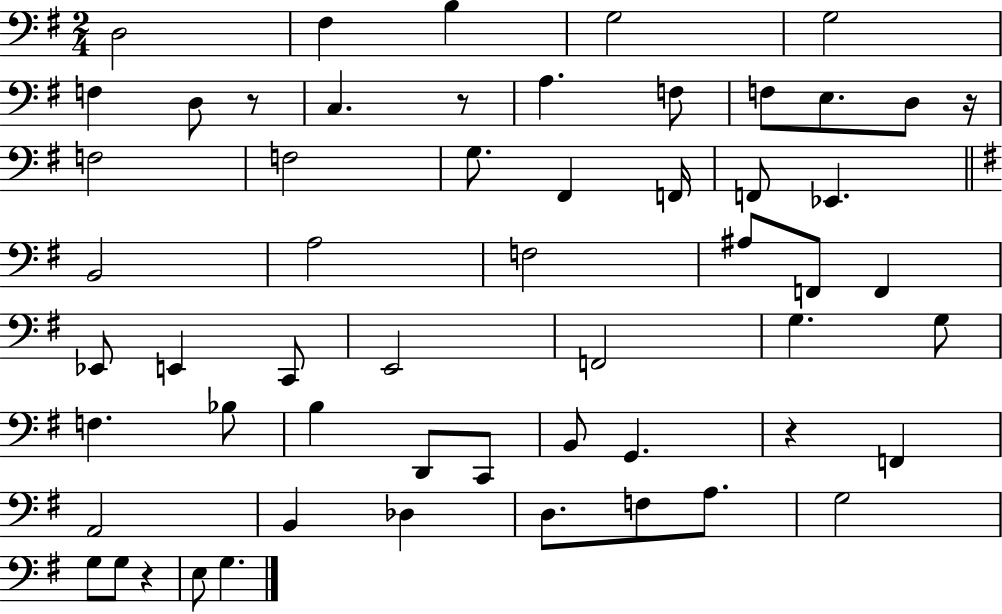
X:1
T:
M:2/4
L:1/8
K:G clef=bass
D,4 | F,2 B,2 | G,4 | G,4 |
=F,2 D, z | C,3 z | A,3 =F, | =F, E,3/2 D, z/2 |
=F,4 | =F,4 | G,3/2 F,,2 =F,,/2 | =F,, _E,,3 ||
K:G clef=bass
B,,4 | A,4 | =F,4 | ^A, =F,, =F,,2 |
_E,, =E,,2 C,, | E,,4 | =F,,4 | G,3 G, |
=F,3 _B, | B,2 D,, C,, | B,, G,,3 | z2 =F,,2 |
A,,4 | B,,2 _D,2 | D,3/2 =F, A,3/2 | G,4 |
G, G, z2 | E, G,3 |]